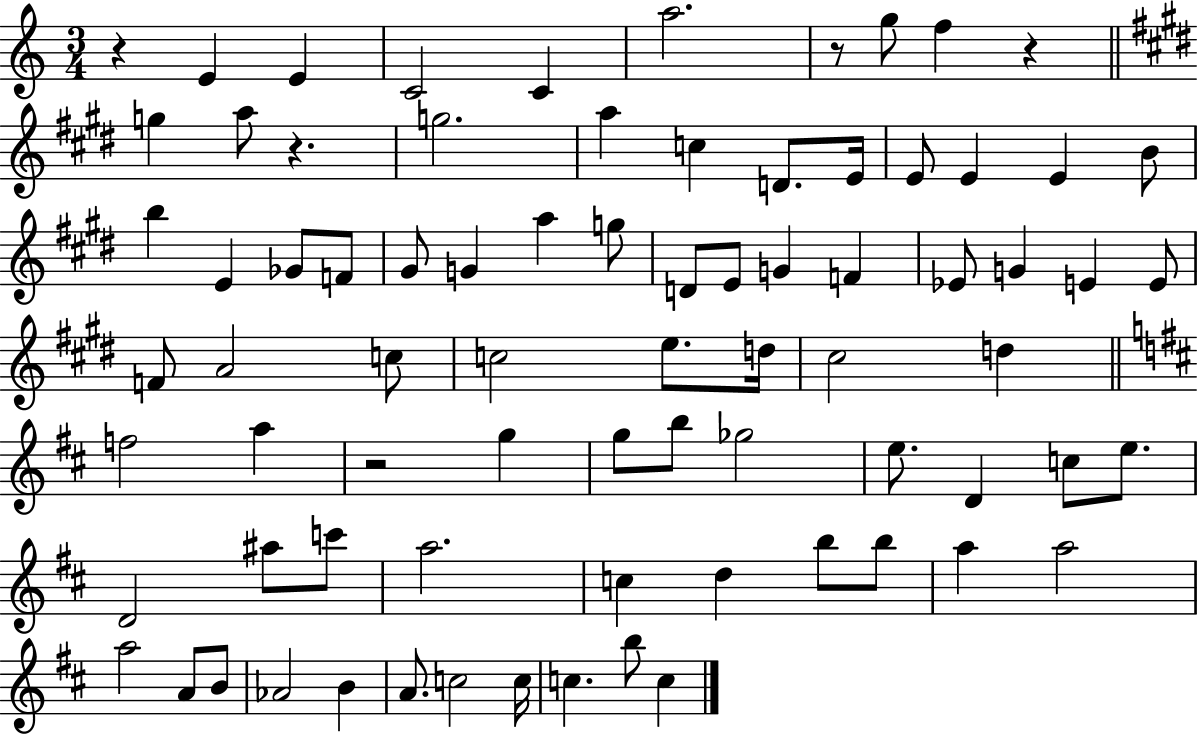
X:1
T:
M:3/4
L:1/8
K:C
z2 E2 E2 | C4 C2 | a6 | z g f2 z2 ||
K:E
=g2 a z3 | =g6 | a2 =c2 =D3/2 E/2 | E E2 E2 B |
b2 E2 _G =F | G =G2 a2 =g | =D E =G2 =F2 | _E =G2 =E2 =E |
=F A4 =c | =c4 e3/2 =d/2 | c4 =d2 ||
K:D
=f4 a2 | z4 g2 | g b _g4 | e3/2 D2 =c e3/2 |
D4 ^a =c' | a6 | =c2 d2 b b | a2 a4 |
a4 A B | _A4 B2 | A3/2 =c4 =c/2 | =c3 b =c2 |]